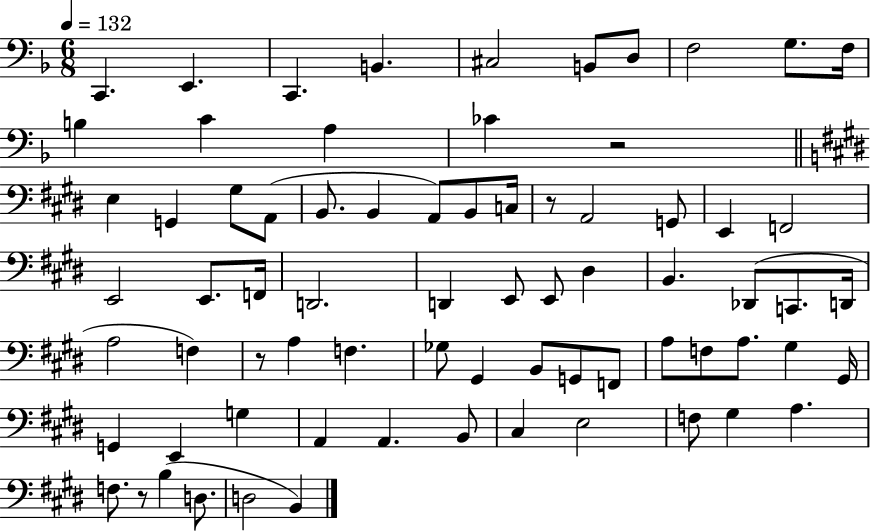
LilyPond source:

{
  \clef bass
  \numericTimeSignature
  \time 6/8
  \key f \major
  \tempo 4 = 132
  c,4. e,4. | c,4. b,4. | cis2 b,8 d8 | f2 g8. f16 | \break b4 c'4 a4 | ces'4 r2 | \bar "||" \break \key e \major e4 g,4 gis8 a,8( | b,8. b,4 a,8) b,8 c16 | r8 a,2 g,8 | e,4 f,2 | \break e,2 e,8. f,16 | d,2. | d,4 e,8 e,8 dis4 | b,4. des,8( c,8. d,16 | \break a2 f4) | r8 a4 f4. | ges8 gis,4 b,8 g,8 f,8 | a8 f8 a8. gis4 gis,16 | \break g,4 e,4 g4 | a,4 a,4. b,8 | cis4 e2 | f8 gis4 a4. | \break f8. r8 b4( d8. | d2 b,4) | \bar "|."
}